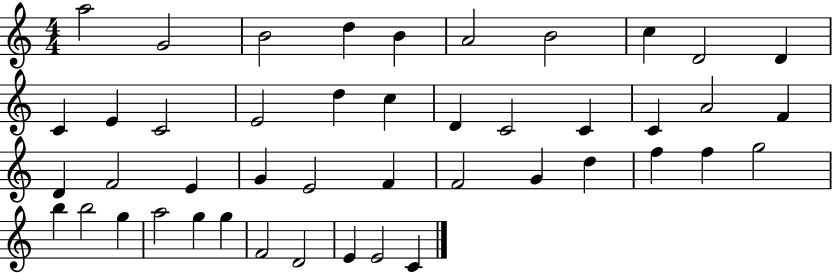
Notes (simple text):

A5/h G4/h B4/h D5/q B4/q A4/h B4/h C5/q D4/h D4/q C4/q E4/q C4/h E4/h D5/q C5/q D4/q C4/h C4/q C4/q A4/h F4/q D4/q F4/h E4/q G4/q E4/h F4/q F4/h G4/q D5/q F5/q F5/q G5/h B5/q B5/h G5/q A5/h G5/q G5/q F4/h D4/h E4/q E4/h C4/q